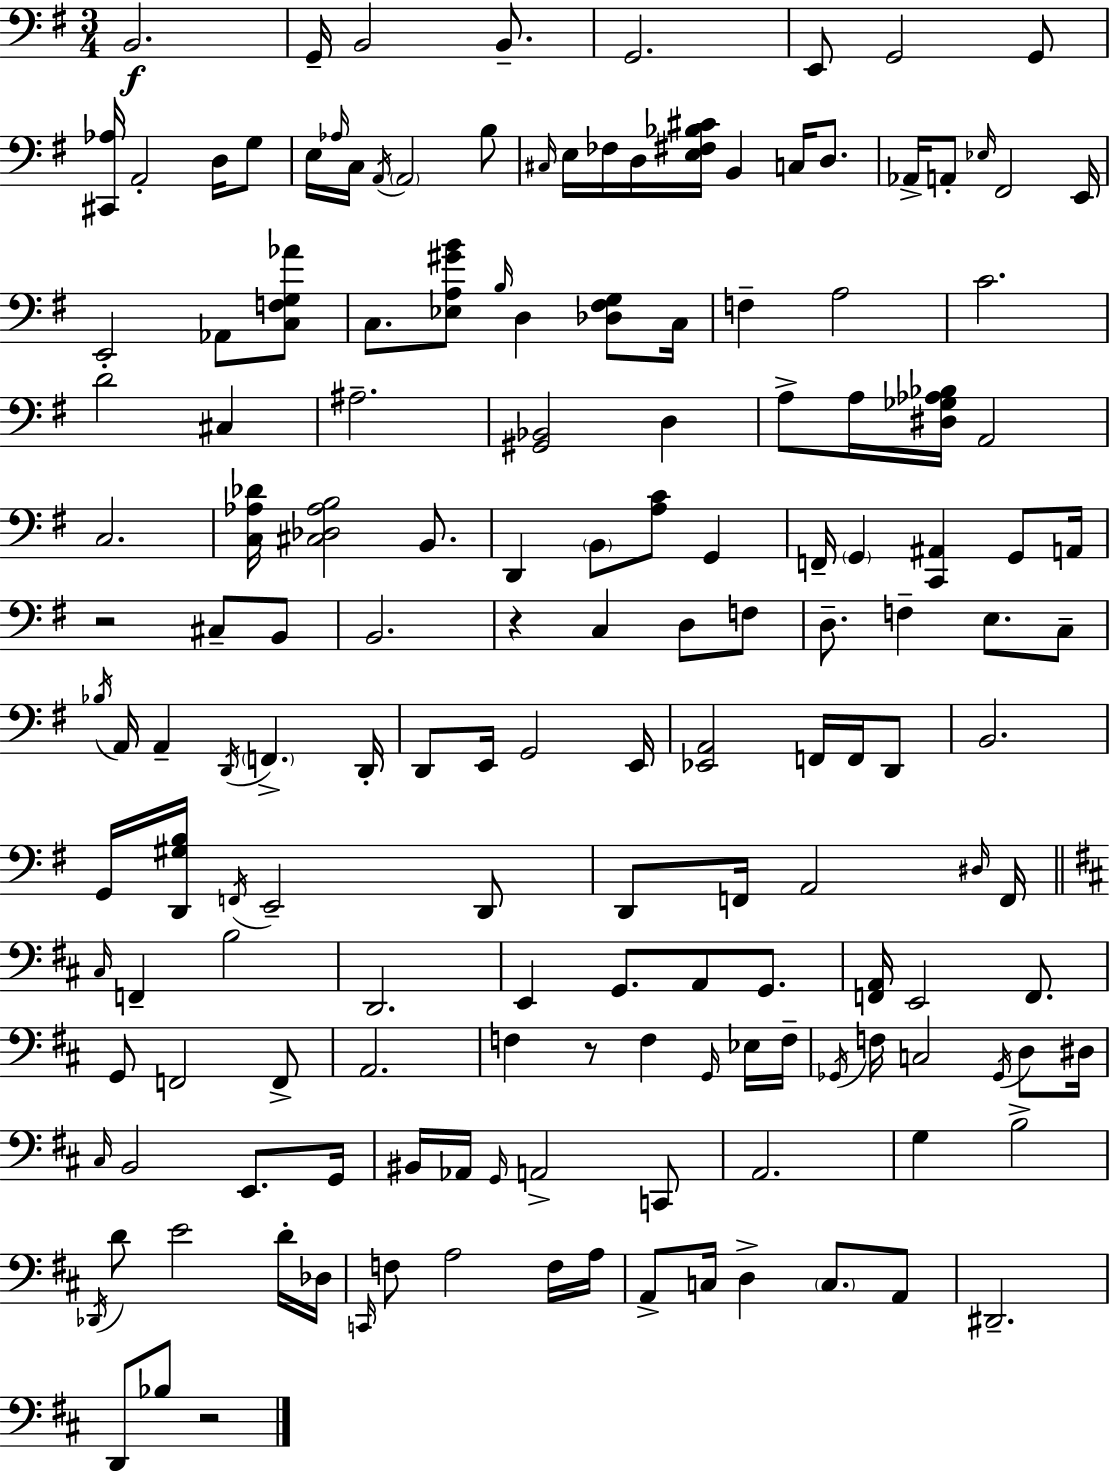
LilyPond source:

{
  \clef bass
  \numericTimeSignature
  \time 3/4
  \key e \minor
  b,2.\f | g,16-- b,2 b,8.-- | g,2. | e,8 g,2 g,8 | \break <cis, aes>16 a,2-. d16 g8 | e16 \grace { aes16 } c16 \acciaccatura { a,16 } \parenthesize a,2 b8 | \grace { cis16 } e16 fes16 d16 <e fis bes cis'>16 b,4 c16 d8. | aes,16-> a,8-. \grace { ees16 } fis,2 e,16 | \break e,2-. aes,8 <c f g aes'>8 | c8. <ees a gis' b'>8 \grace { b16 } d4 <des fis g>8 c16 | f4-- a2 | c'2. | \break d'2 cis4 | ais2.-- | <gis, bes,>2 d4 | a8-> a16 <dis ges aes bes>16 a,2 | \break c2. | <c aes des'>16 <cis des aes b>2 b,8. | d,4 \parenthesize b,8 <a c'>8 g,4 | f,16-- \parenthesize g,4 <c, ais,>4 g,8 a,16 | \break r2 cis8-- b,8 | b,2. | r4 c4 d8 f8 | d8.-- f4-- e8. c8-- | \break \acciaccatura { bes16 } a,16 a,4-- \acciaccatura { d,16 } \parenthesize f,4.-> d,16-. | d,8 e,16 g,2 e,16 | <ees, a,>2 f,16 f,16 d,8 | b,2. | \break g,16 <d, gis b>16 \acciaccatura { f,16 } e,2-- d,8 | d,8 f,16 a,2 \grace { dis16 } f,16 | \bar "||" \break \key d \major \grace { cis16 } f,4-- b2 | d,2. | e,4 g,8. a,8 g,8. | <f, a,>16 e,2 f,8. | \break g,8 f,2 f,8-> | a,2. | f4 r8 f4 \grace { g,16 } ees16 f16-- | \acciaccatura { ges,16 } f16 c2 \acciaccatura { ges,16 } d8 dis16 | \break \grace { cis16 } b,2 e,8. g,16 | bis,16 aes,16 \grace { g,16 } a,2-> c,8 | a,2. | g4 b2-> | \break \acciaccatura { des,16 } d'8 e'2 d'16-. des16 | \grace { c,16 } f8 a2 f16 a16 | a,8-> c16 d4-> \parenthesize c8. a,8 | dis,2.-- | \break d,8 bes8 r2 | \bar "|."
}